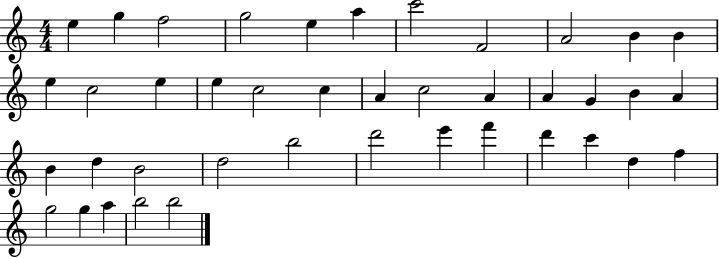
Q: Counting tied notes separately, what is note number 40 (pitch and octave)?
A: B5